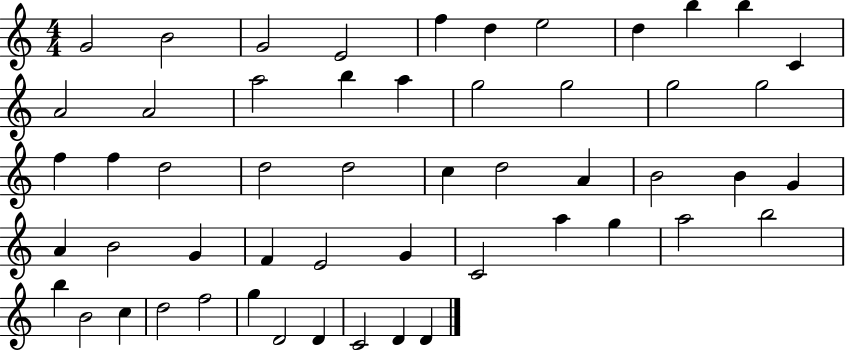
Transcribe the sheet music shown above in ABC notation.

X:1
T:
M:4/4
L:1/8
K:C
G4 B4 | G4 E4 | f2 d2 e4 | d2 b2 b2 C2 |
A4 A4 | a4 b2 a2 | g4 g4 | g4 g4 |
f2 f2 d4 | d4 d4 | c2 d4 A2 | B4 B2 G2 |
A2 B4 G2 | F2 E4 G2 | C4 a2 g2 | a4 b4 |
b2 B4 c2 | d4 f4 | g2 D4 D2 | C4 D2 D2 |]